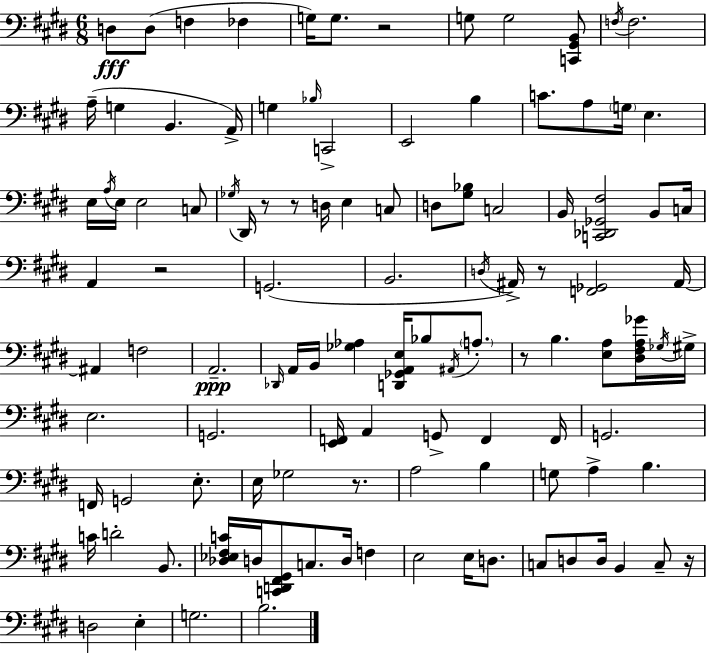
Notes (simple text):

D3/e D3/e F3/q Fb3/q G3/s G3/e. R/h G3/e G3/h [C2,G#2,B2]/e {F3/s} F3/h. A3/s G3/q B2/q. A2/s G3/q {Bb3/s} C2/h E2/h B3/q C4/e. A3/e G3/s E3/q. E3/s {A3/s} E3/s E3/h C3/e {Gb3/s} D#2/s R/e R/e D3/s E3/q C3/e D3/e [G#3,Bb3]/e C3/h B2/s [C2,Db2,Gb2,F#3]/h B2/e C3/s A2/q R/h G2/h. B2/h. {D3/s} A#2/s R/e [F2,Gb2]/h A#2/s A#2/q F3/h A2/h. {Db2/s} A2/s B2/s [Gb3,Ab3]/q [D2,Gb2,A2,E3]/s Bb3/e {A#2/s} A3/e. R/e B3/q. [E3,A3]/e [D#3,F#3,A3,Gb4]/s {Gb3/s} G#3/s E3/h. G2/h. [E2,F2]/s A2/q G2/e F2/q F2/s G2/h. F2/s G2/h E3/e. E3/s Gb3/h R/e. A3/h B3/q G3/e A3/q B3/q. C4/s D4/h B2/e. [Db3,Eb3,F#3,C4]/s D3/s [C2,D2,F#2,G#2]/e C3/e. D3/s F3/q E3/h E3/s D3/e. C3/e D3/e D3/s B2/q C3/e R/s D3/h E3/q G3/h. B3/h.